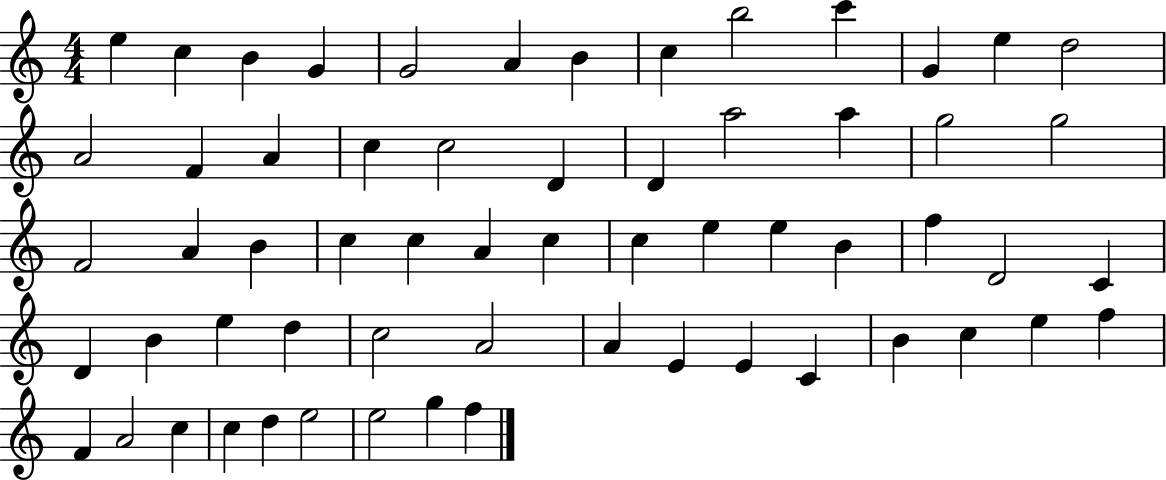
E5/q C5/q B4/q G4/q G4/h A4/q B4/q C5/q B5/h C6/q G4/q E5/q D5/h A4/h F4/q A4/q C5/q C5/h D4/q D4/q A5/h A5/q G5/h G5/h F4/h A4/q B4/q C5/q C5/q A4/q C5/q C5/q E5/q E5/q B4/q F5/q D4/h C4/q D4/q B4/q E5/q D5/q C5/h A4/h A4/q E4/q E4/q C4/q B4/q C5/q E5/q F5/q F4/q A4/h C5/q C5/q D5/q E5/h E5/h G5/q F5/q